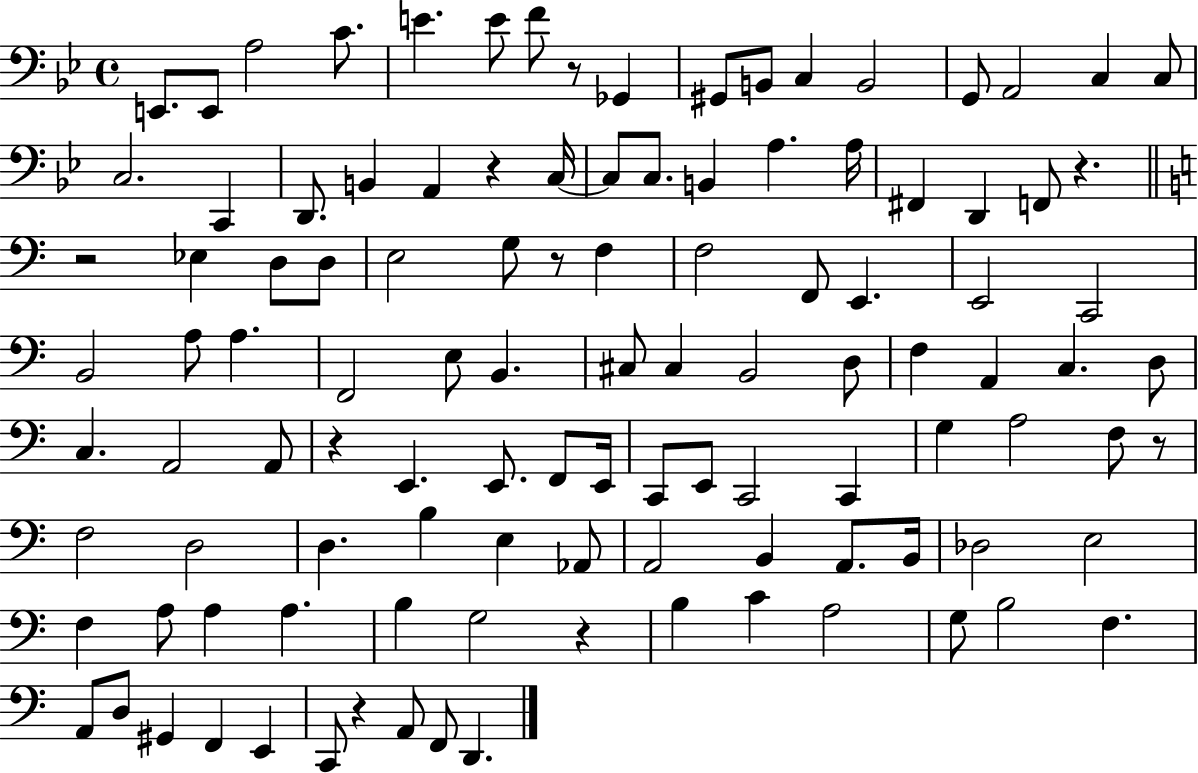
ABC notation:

X:1
T:
M:C
L:1/8
K:Bb clef=bass
=E,,3/2 =E,, A,4 C3/2 | =E3 =E F z _G,,2 | ^G,, =B,, C,2 =B,,4 | G,, A,,4 C,2 C, |
C,6 C,,2 | D,,3/2 =B,,2 A,,2 z2 C,/2- | C, C,3/2 =B,,2 A,3 A,/2 | ^F,,2 D,,2 =F,, z3 ||
K:C clef=bass
z4 _E,2 D, D, | E,4 G, z F,2 | F,4 F,, E,,3 | E,,4 C,,4 |
B,,4 A, A,3 | F,,4 E, B,,3 | ^C, ^C,2 B,,4 D, | F,2 A,,2 C,3 D, |
C,3 A,,4 A,, | z2 E,,3 E,,3/2 F,, E,,/2 | C,, E,, C,,4 C,,2 | G,2 A,4 F, z |
F,4 D,4 | D,3 B,2 E,2 _A,, | A,,4 B,,2 A,,3/2 B,,/2 | _D,4 E,4 |
F,2 A, A,2 A,3 | B,2 G,4 z2 | B,2 C2 A,4 | G, B,4 F,3 |
A,, D, ^G,,2 F,,2 E,,2 | C,, z2 A,, F,, D,,3 |]